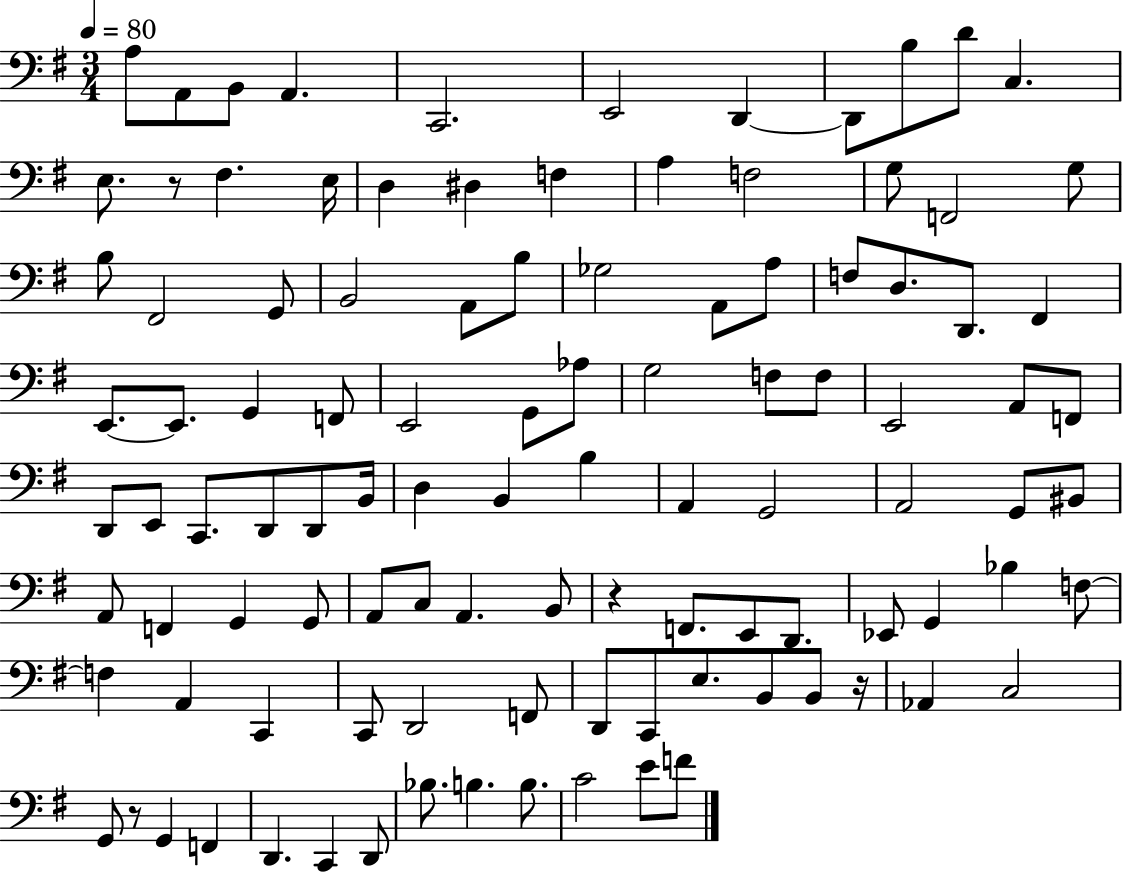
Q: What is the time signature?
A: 3/4